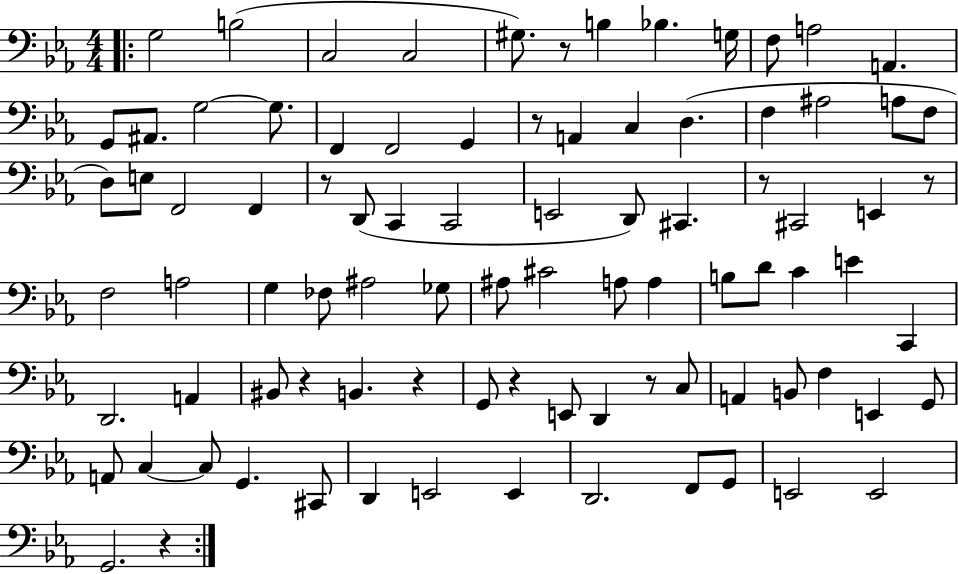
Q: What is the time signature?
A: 4/4